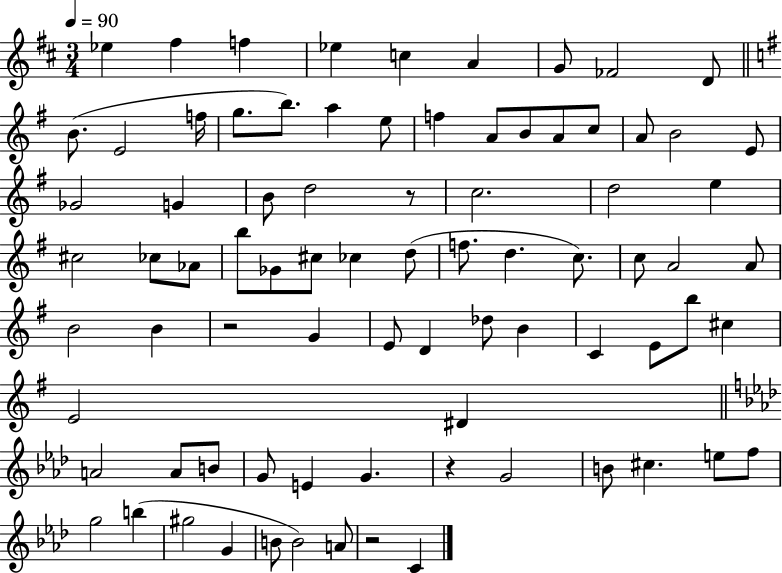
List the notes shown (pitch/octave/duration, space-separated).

Eb5/q F#5/q F5/q Eb5/q C5/q A4/q G4/e Fb4/h D4/e B4/e. E4/h F5/s G5/e. B5/e. A5/q E5/e F5/q A4/e B4/e A4/e C5/e A4/e B4/h E4/e Gb4/h G4/q B4/e D5/h R/e C5/h. D5/h E5/q C#5/h Cb5/e Ab4/e B5/e Gb4/e C#5/e Cb5/q D5/e F5/e. D5/q. C5/e. C5/e A4/h A4/e B4/h B4/q R/h G4/q E4/e D4/q Db5/e B4/q C4/q E4/e B5/e C#5/q E4/h D#4/q A4/h A4/e B4/e G4/e E4/q G4/q. R/q G4/h B4/e C#5/q. E5/e F5/e G5/h B5/q G#5/h G4/q B4/e B4/h A4/e R/h C4/q